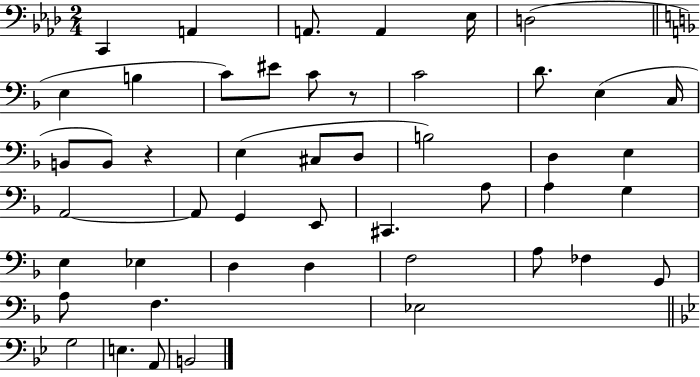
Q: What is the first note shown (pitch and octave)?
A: C2